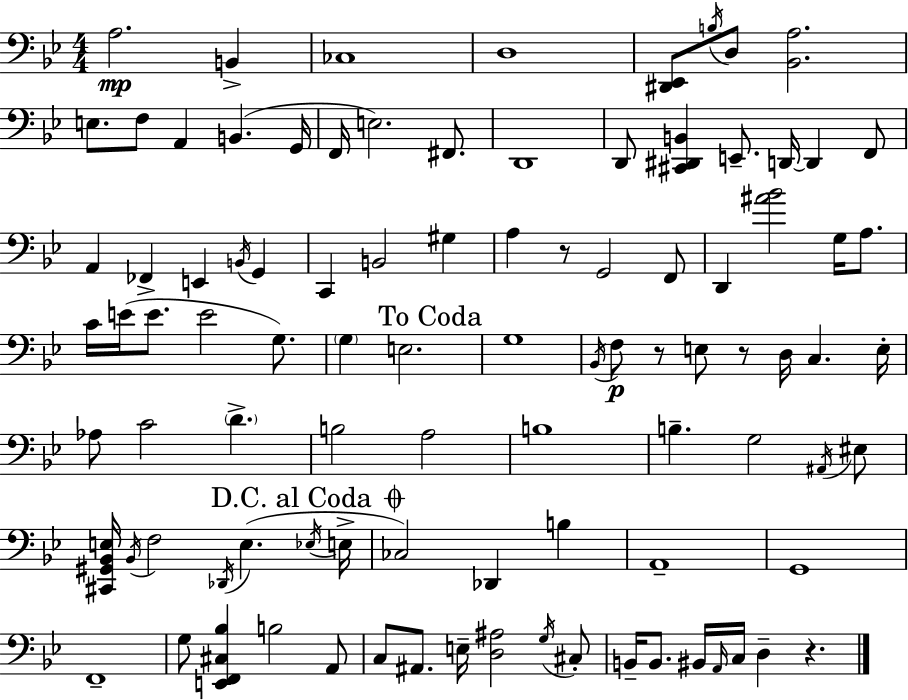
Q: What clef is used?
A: bass